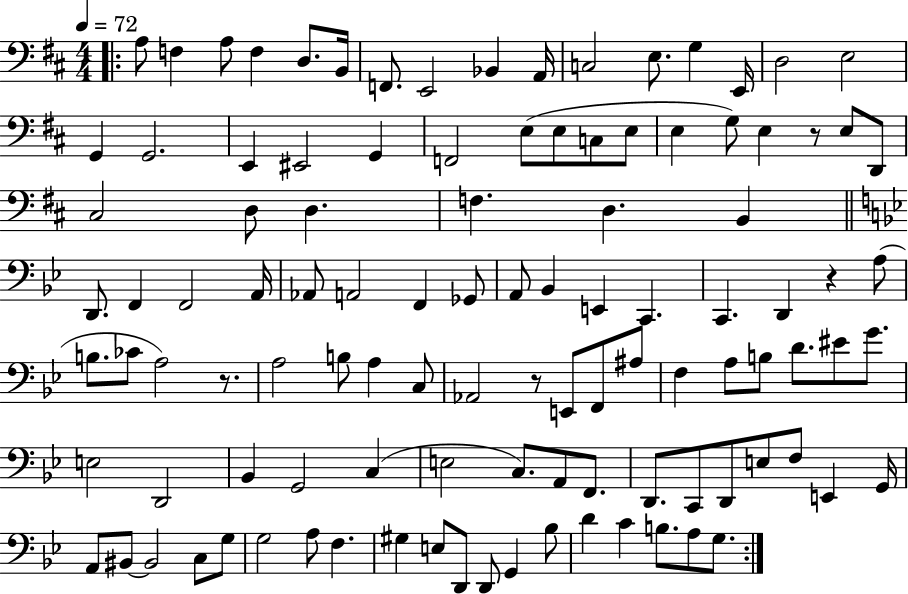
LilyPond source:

{
  \clef bass
  \numericTimeSignature
  \time 4/4
  \key d \major
  \tempo 4 = 72
  \repeat volta 2 { \bar ".|:" a8 f4 a8 f4 d8. b,16 | f,8. e,2 bes,4 a,16 | c2 e8. g4 e,16 | d2 e2 | \break g,4 g,2. | e,4 eis,2 g,4 | f,2 e8( e8 c8 e8 | e4 g8) e4 r8 e8 d,8 | \break cis2 d8 d4. | f4. d4. b,4 | \bar "||" \break \key g \minor d,8. f,4 f,2 a,16 | aes,8 a,2 f,4 ges,8 | a,8 bes,4 e,4 c,4. | c,4. d,4 r4 a8( | \break b8. ces'8 a2) r8. | a2 b8 a4 c8 | aes,2 r8 e,8 f,8 ais8 | f4 a8 b8 d'8. eis'8 g'8. | \break e2 d,2 | bes,4 g,2 c4( | e2 c8.) a,8 f,8. | d,8. c,8 d,8 e8 f8 e,4 g,16 | \break a,8 bis,8~ bis,2 c8 g8 | g2 a8 f4. | gis4 e8 d,8 d,8 g,4 bes8 | d'4 c'4 b8. a8 g8. | \break }
}